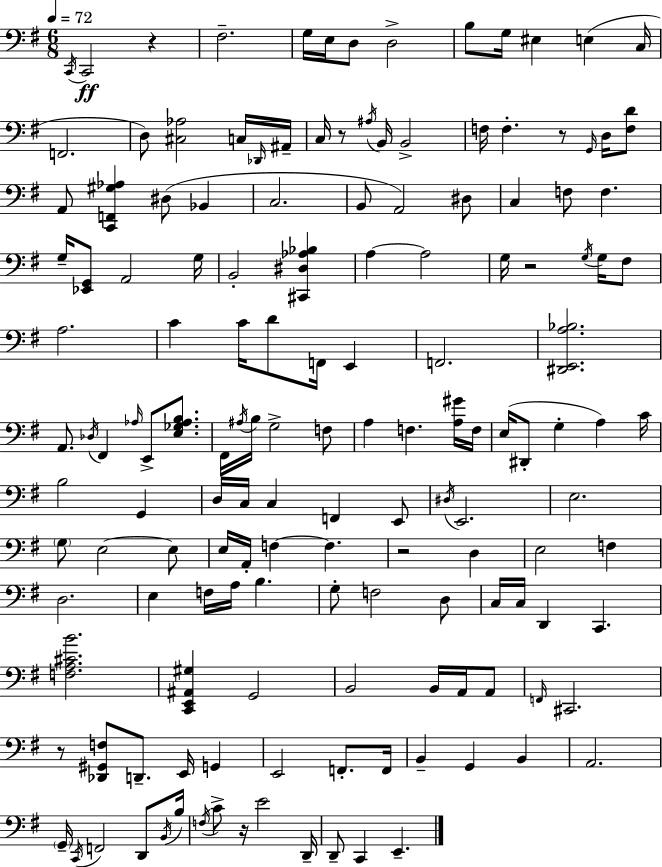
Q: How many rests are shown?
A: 7